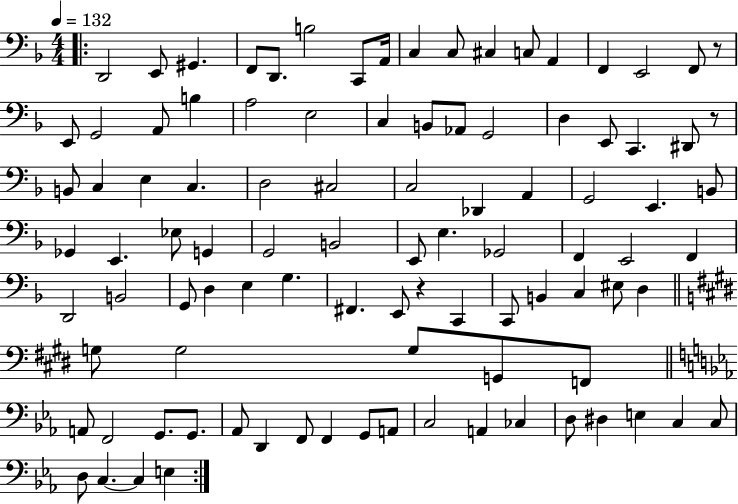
D2/h E2/e G#2/q. F2/e D2/e. B3/h C2/e A2/s C3/q C3/e C#3/q C3/e A2/q F2/q E2/h F2/e R/e E2/e G2/h A2/e B3/q A3/h E3/h C3/q B2/e Ab2/e G2/h D3/q E2/e C2/q. D#2/e R/e B2/e C3/q E3/q C3/q. D3/h C#3/h C3/h Db2/q A2/q G2/h E2/q. B2/e Gb2/q E2/q. Eb3/e G2/q G2/h B2/h E2/e E3/q. Gb2/h F2/q E2/h F2/q D2/h B2/h G2/e D3/q E3/q G3/q. F#2/q. E2/e R/q C2/q C2/e B2/q C3/q E#3/e D3/q G3/e G3/h G3/e G2/e F2/e A2/e F2/h G2/e. G2/e. Ab2/e D2/q F2/e F2/q G2/e A2/e C3/h A2/q Cb3/q D3/e D#3/q E3/q C3/q C3/e D3/e C3/q. C3/q E3/q